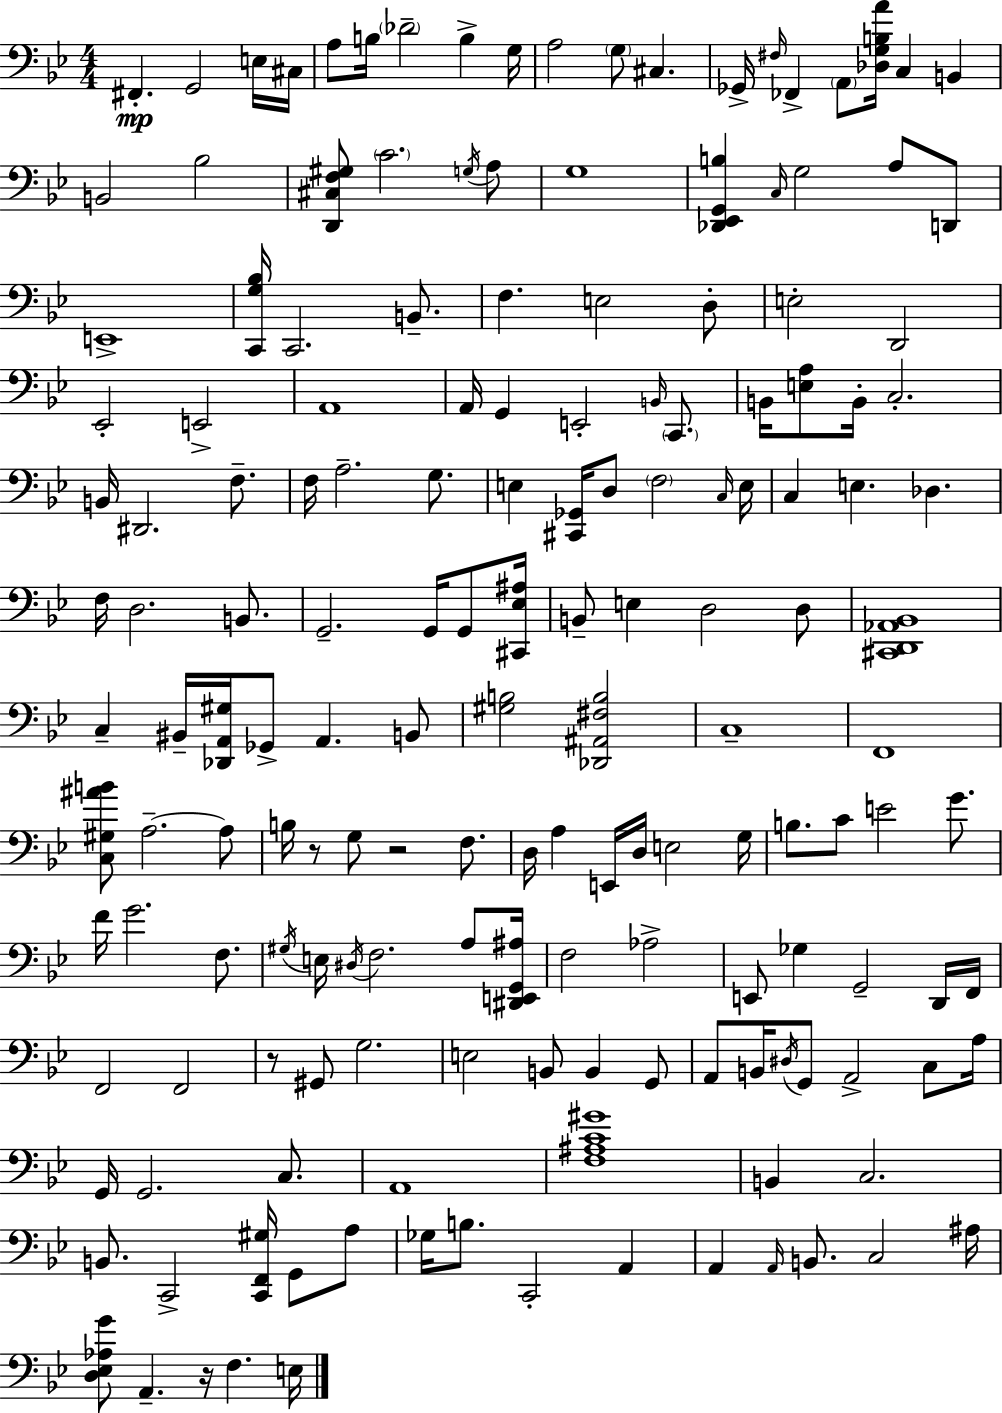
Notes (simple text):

F#2/q. G2/h E3/s C#3/s A3/e B3/s Db4/h B3/q G3/s A3/h G3/e C#3/q. Gb2/s {F#3/s} Fb2/q A2/e [Db3,G3,B3,A4]/s C3/q B2/q B2/h Bb3/h [D2,C#3,F3,G#3]/e C4/h. {G3/s} A3/e G3/w [Db2,Eb2,G2,B3]/q {C3/s} G3/h A3/e D2/e E2/w [C2,G3,Bb3]/s C2/h. B2/e. F3/q. E3/h D3/e E3/h D2/h Eb2/h E2/h A2/w A2/s G2/q E2/h {B2/s} C2/e. B2/s [E3,A3]/e B2/s C3/h. B2/s D#2/h. F3/e. F3/s A3/h. G3/e. E3/q [C#2,Gb2]/s D3/e F3/h {C3/s} E3/s C3/q E3/q. Db3/q. F3/s D3/h. B2/e. G2/h. G2/s G2/e [C#2,Eb3,A#3]/s B2/e E3/q D3/h D3/e [C#2,D2,Ab2,Bb2]/w C3/q B#2/s [Db2,A2,G#3]/s Gb2/e A2/q. B2/e [G#3,B3]/h [Db2,A#2,F#3,B3]/h C3/w F2/w [C3,G#3,A#4,B4]/e A3/h. A3/e B3/s R/e G3/e R/h F3/e. D3/s A3/q E2/s D3/s E3/h G3/s B3/e. C4/e E4/h G4/e. F4/s G4/h. F3/e. {G#3/s} E3/s {D#3/s} F3/h. A3/e [D#2,E2,G2,A#3]/s F3/h Ab3/h E2/e Gb3/q G2/h D2/s F2/s F2/h F2/h R/e G#2/e G3/h. E3/h B2/e B2/q G2/e A2/e B2/s {D#3/s} G2/e A2/h C3/e A3/s G2/s G2/h. C3/e. A2/w [F3,A#3,C4,G#4]/w B2/q C3/h. B2/e. C2/h [C2,F2,G#3]/s G2/e A3/e Gb3/s B3/e. C2/h A2/q A2/q {A2/s} B2/e. C3/h A#3/s [D3,Eb3,Ab3,G4]/e A2/q. R/s F3/q. E3/s